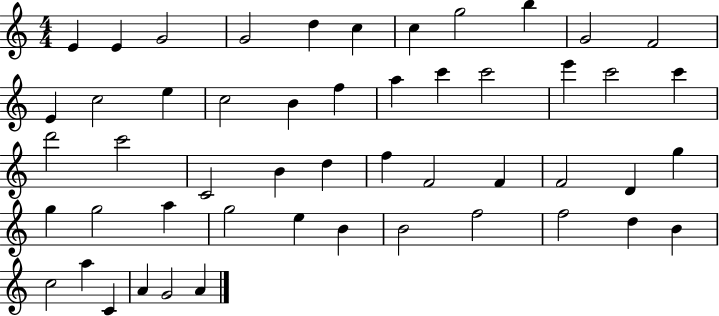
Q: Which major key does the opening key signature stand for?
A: C major